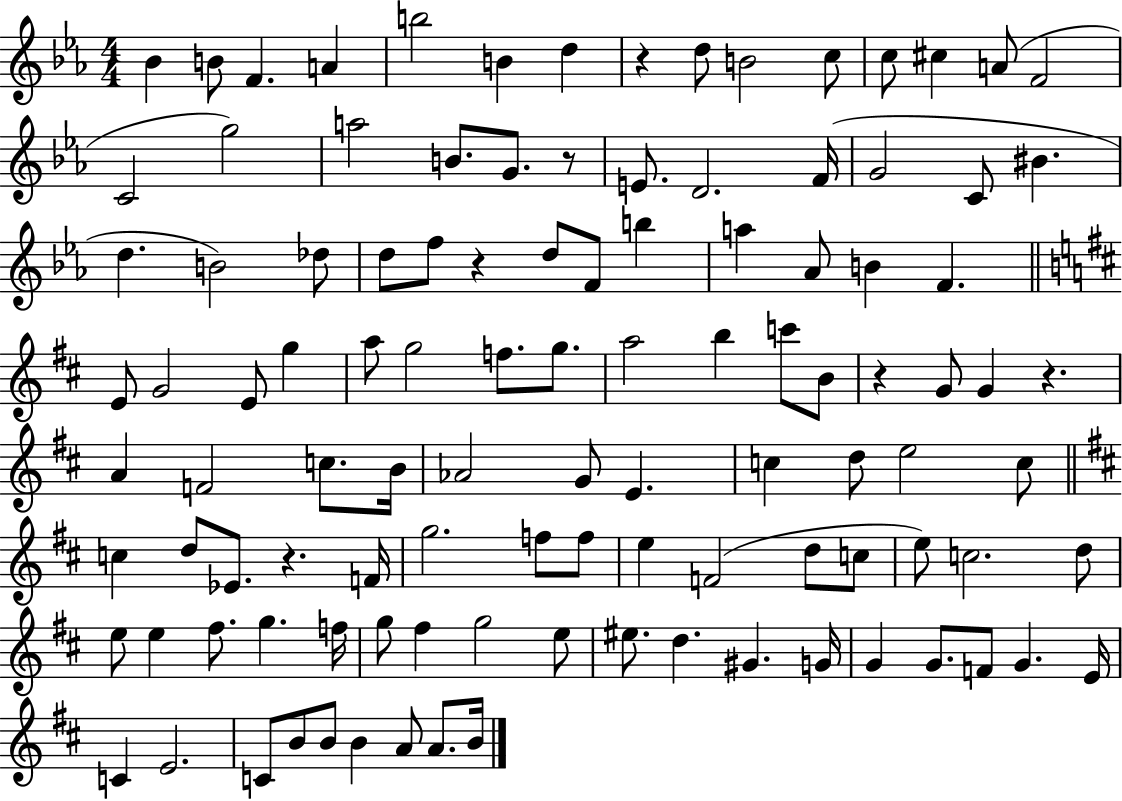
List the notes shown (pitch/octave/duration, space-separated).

Bb4/q B4/e F4/q. A4/q B5/h B4/q D5/q R/q D5/e B4/h C5/e C5/e C#5/q A4/e F4/h C4/h G5/h A5/h B4/e. G4/e. R/e E4/e. D4/h. F4/s G4/h C4/e B#4/q. D5/q. B4/h Db5/e D5/e F5/e R/q D5/e F4/e B5/q A5/q Ab4/e B4/q F4/q. E4/e G4/h E4/e G5/q A5/e G5/h F5/e. G5/e. A5/h B5/q C6/e B4/e R/q G4/e G4/q R/q. A4/q F4/h C5/e. B4/s Ab4/h G4/e E4/q. C5/q D5/e E5/h C5/e C5/q D5/e Eb4/e. R/q. F4/s G5/h. F5/e F5/e E5/q F4/h D5/e C5/e E5/e C5/h. D5/e E5/e E5/q F#5/e. G5/q. F5/s G5/e F#5/q G5/h E5/e E#5/e. D5/q. G#4/q. G4/s G4/q G4/e. F4/e G4/q. E4/s C4/q E4/h. C4/e B4/e B4/e B4/q A4/e A4/e. B4/s